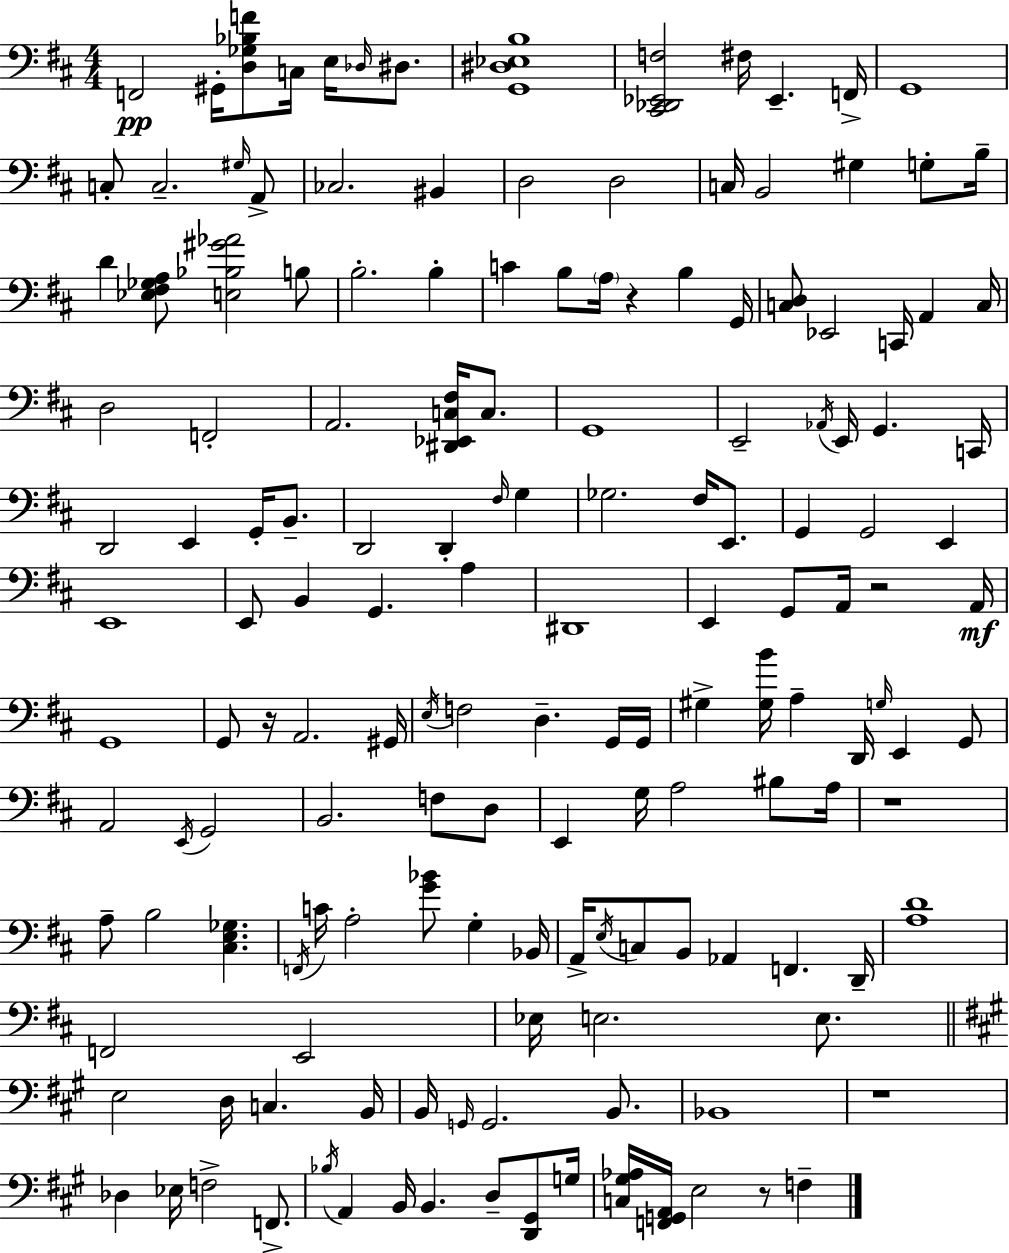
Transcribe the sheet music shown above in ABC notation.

X:1
T:
M:4/4
L:1/8
K:D clef=bass
!pp!=F,,4 .^G,,/2 [D,_G,_B,=F] =C,/2 E,/2 {_D,/2} ^D,3/2 | [G,,^D,_E,B,]8 | [C,,_D,,_E,,=F,]4 ^F,/2 !tenuto!_E,,3 !accent!=F,,/2 | G,,8 |
.=C, !tenuto!=C,6 {^G,/2} !accent!A,, | _C,6 ^B,,2 | D,4 D,4 | =C,/2 B,,4 ^G,2 .=G, !tenuto!B,/2 |
D2 [_E,F,_G,A,] [=E,_B,^G_A]4 =B, | .B,6 .B,2 | =C2 B, A,/2 z2 B,2 G,,/2 | [=C,D,] _E,,4 =C,,/2 A,,2 =C,/2 |
D,4 .=F,,4 | A,,6 [^D,,_E,,=C,F,]/2 =C,3/2 | G,,8 | !tenuto!E,,4 {/_A,,/2} E,,/2 G,,3 =C,,/2 |
D,,4 E,,2 .G,,/2 !tenuto!B,,3/2 | D,,4 .D,,2 {F,/2} G,2 | _G,6 F,/2 E,,3/2 | G,,2 G,,4 E,,2 |
E,,8 | E,, B,,2 G,,3 A,2 | ^D,,8 | E,,2 G,, A,,/2 z4 !mf!A,,/2 |
G,,8 | G,, z/2 A,,6 ^G,,/2 | {/E,/2} =F,4 !tenuto!D,3 G,,/2 G,,/2 | !accent!^G,2 [^G,B]/2 !tenuto!A,2 D,,/2 {=G,/2} E,,2 =G,, |
A,,4 {/E,,/2} G,,4 | B,,6 =F, D, | E,,2 G,/2 A,4 ^B, A,/2 | z8 |
!tenuto!A, B,4 [C,E,_G,]3 | {/=F,,/2} =C/2 .A,4 [G_B] .G,2 _B,,/2 | !accent!A,,/2 {/E,/2} =C, B,, _A,,2 =F,,3 !tenuto!D,,/2 | [A,D]8 |
=F,,4 E,,4 | _E,/2 =E,6 =E,3/2 ||
K:A clef=bass
E,4 D,/2 =C,3 B,,/2 | B,,/2 {=G,,/2} =G,,6 B,,3/2 | _B,,8 | z8 |
_D,2 _E,/2 !accent!=F,4 !accent!=F,,3/2 | {/_B,/2} A,,2 =B,,/2 =B,,3 !tenuto!D, [D,,G,,] =G,/2 | [=C,G,_A,]/2 [=F,,=G,,=A,,]/2 E,4 z !tenuto!=F,2 |]